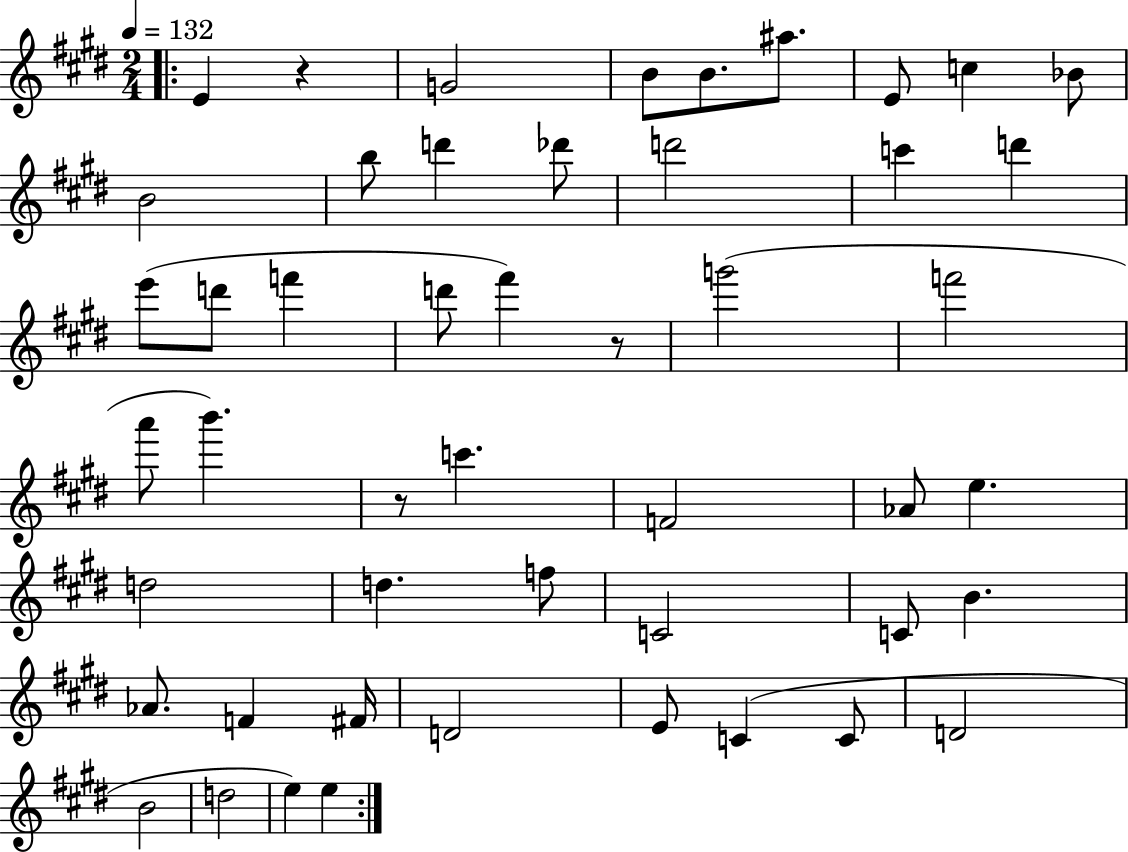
E4/q R/q G4/h B4/e B4/e. A#5/e. E4/e C5/q Bb4/e B4/h B5/e D6/q Db6/e D6/h C6/q D6/q E6/e D6/e F6/q D6/e F#6/q R/e G6/h F6/h A6/e B6/q. R/e C6/q. F4/h Ab4/e E5/q. D5/h D5/q. F5/e C4/h C4/e B4/q. Ab4/e. F4/q F#4/s D4/h E4/e C4/q C4/e D4/h B4/h D5/h E5/q E5/q